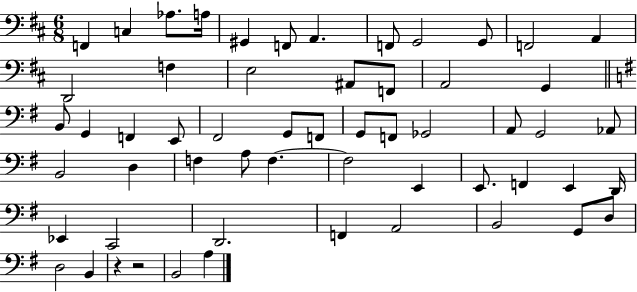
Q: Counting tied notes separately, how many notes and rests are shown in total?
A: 57